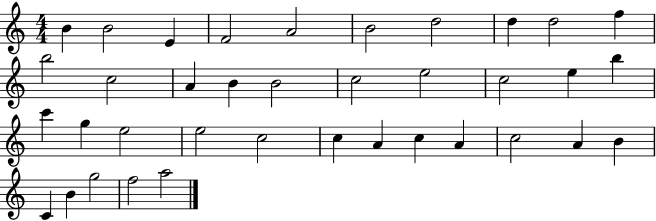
{
  \clef treble
  \numericTimeSignature
  \time 4/4
  \key c \major
  b'4 b'2 e'4 | f'2 a'2 | b'2 d''2 | d''4 d''2 f''4 | \break b''2 c''2 | a'4 b'4 b'2 | c''2 e''2 | c''2 e''4 b''4 | \break c'''4 g''4 e''2 | e''2 c''2 | c''4 a'4 c''4 a'4 | c''2 a'4 b'4 | \break c'4 b'4 g''2 | f''2 a''2 | \bar "|."
}